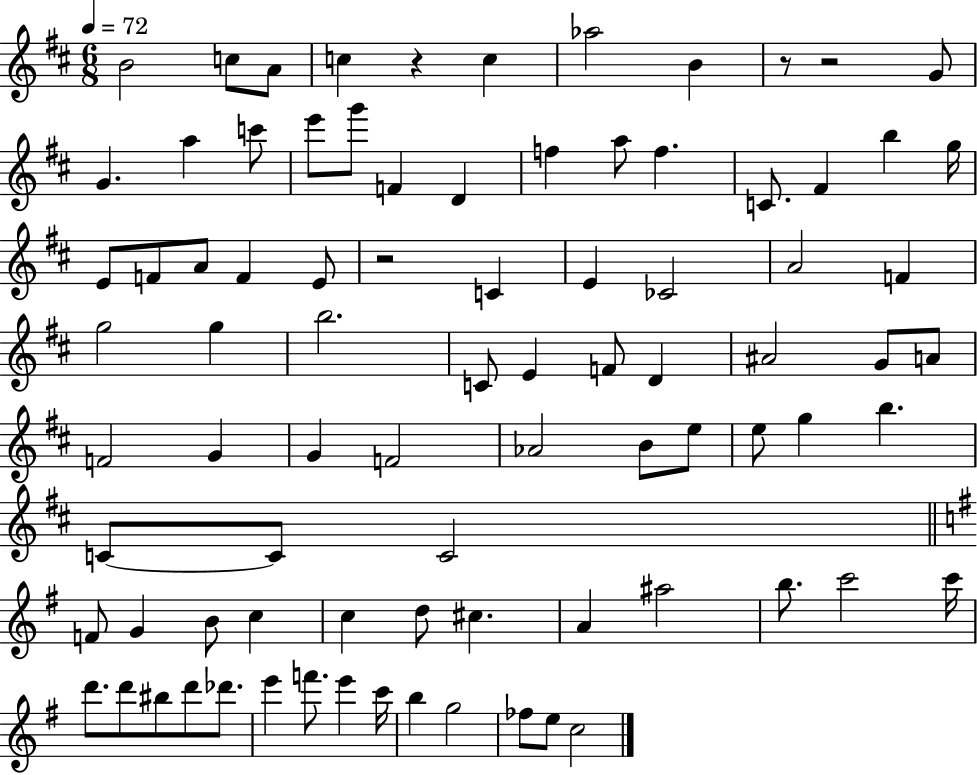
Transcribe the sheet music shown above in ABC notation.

X:1
T:
M:6/8
L:1/8
Q:1/4=72
K:D
B4 =c A | =c2 z2 =c2 | _a4 B2 | z z4 G |
G3 a2 =c' | e' g' =F2 D2 | =f2 a =f3 | =C3/2 F2 b2 g/2 |
E =F A =F2 E | z4 =C2 | E2 _C4 | A4 =F2 |
g4 g2 | b6 | =C E2 =F D2 | ^A4 G =A |
=F4 G2 | G2 =F4 | _A4 B e | e g2 b3 |
=C- =C =C4 ||
K:G
=F G2 B c2 | c2 d ^c3 | A2 ^a4 | b3/2 c'4 c'/2 |
d'3/2 d' ^b d' _d'3/2 | e'2 =f'3/2 e'2 c'/2 | b2 g4 | _f e c4 |]